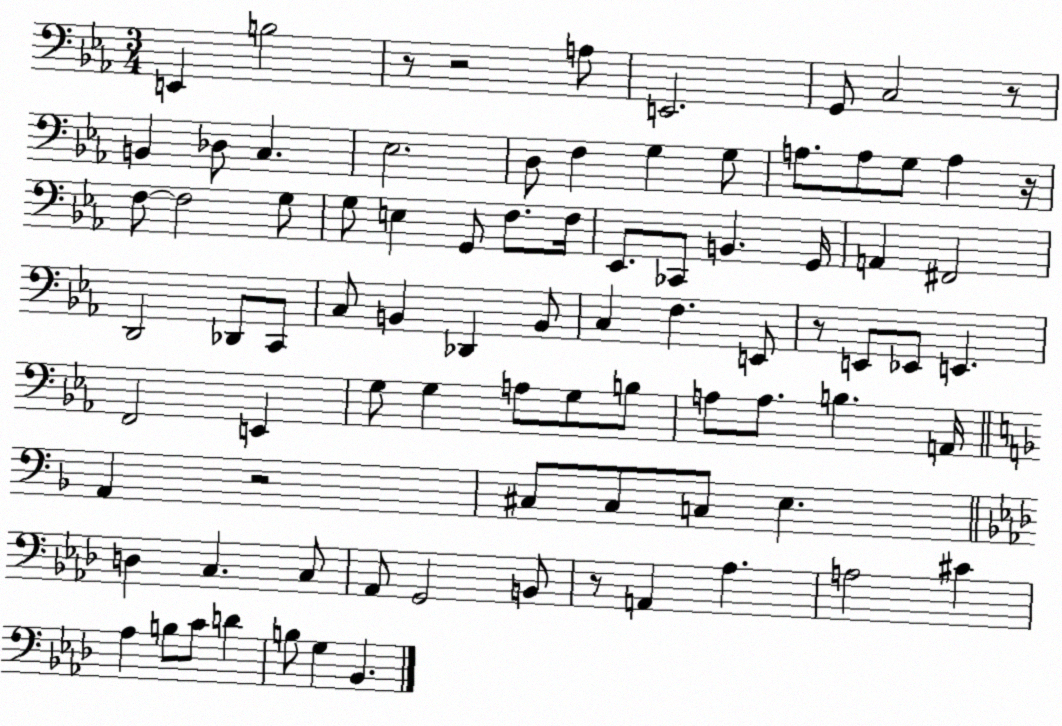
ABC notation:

X:1
T:
M:3/4
L:1/8
K:Eb clef=bass
=E,,2 =B,4 | z z4 =A, | =E,,6 | G,, C,4 z |
=B,,2 _D, C,3 | E,6 | D, F,2 G,2 G, | =A,3/2 =A, G, =A,2 z/2 |
F,- F,4 G, | G, =E,2 G,, F,3/2 F,/2 | E,,3/2 _C,, =B,,3 G,,/2 | =A,,2 ^F,,4 |
D,,4 _D,, C,, | C, =B,,2 _D,,2 =B,, | C,2 F,3 =E,, | z =E,, _E,, =E,,3 |
F,,4 =E,,2 | G, G,2 =A, G, =B, | =A, =A,3/2 =B,3 =A,,/2 ||
K:F clef=bass
A,,2 z4 | ^C, ^C, =C, E,3 ||
K:Ab clef=bass
=D,2 C,3 C, | A,, G,,4 =B,, | z =A,,2 _A,3 | =A,4 ^C2 |
A,2 =B, C =D2 | =B, G,2 _B,,3 |]